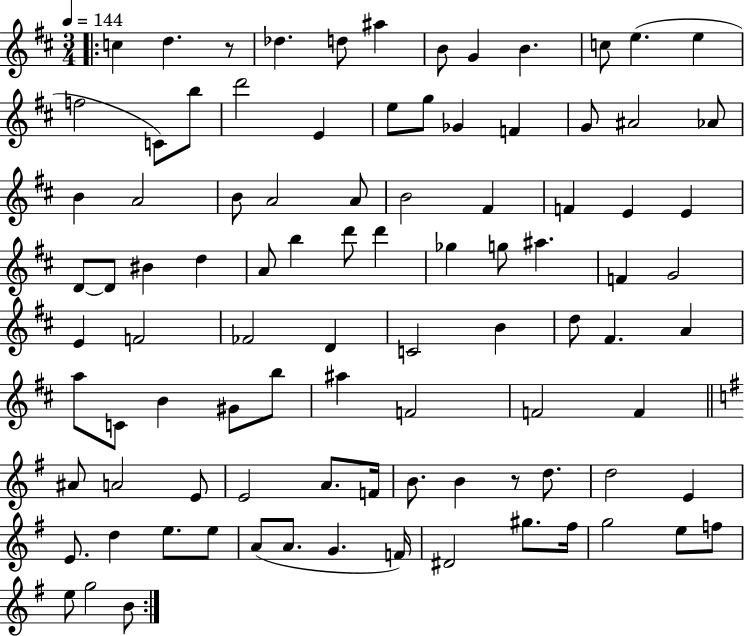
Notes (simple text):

C5/q D5/q. R/e Db5/q. D5/e A#5/q B4/e G4/q B4/q. C5/e E5/q. E5/q F5/h C4/e B5/e D6/h E4/q E5/e G5/e Gb4/q F4/q G4/e A#4/h Ab4/e B4/q A4/h B4/e A4/h A4/e B4/h F#4/q F4/q E4/q E4/q D4/e D4/e B#4/q D5/q A4/e B5/q D6/e D6/q Gb5/q G5/e A#5/q. F4/q G4/h E4/q F4/h Fb4/h D4/q C4/h B4/q D5/e F#4/q. A4/q A5/e C4/e B4/q G#4/e B5/e A#5/q F4/h F4/h F4/q A#4/e A4/h E4/e E4/h A4/e. F4/s B4/e. B4/q R/e D5/e. D5/h E4/q E4/e. D5/q E5/e. E5/e A4/e A4/e. G4/q. F4/s D#4/h G#5/e. F#5/s G5/h E5/e F5/e E5/e G5/h B4/e